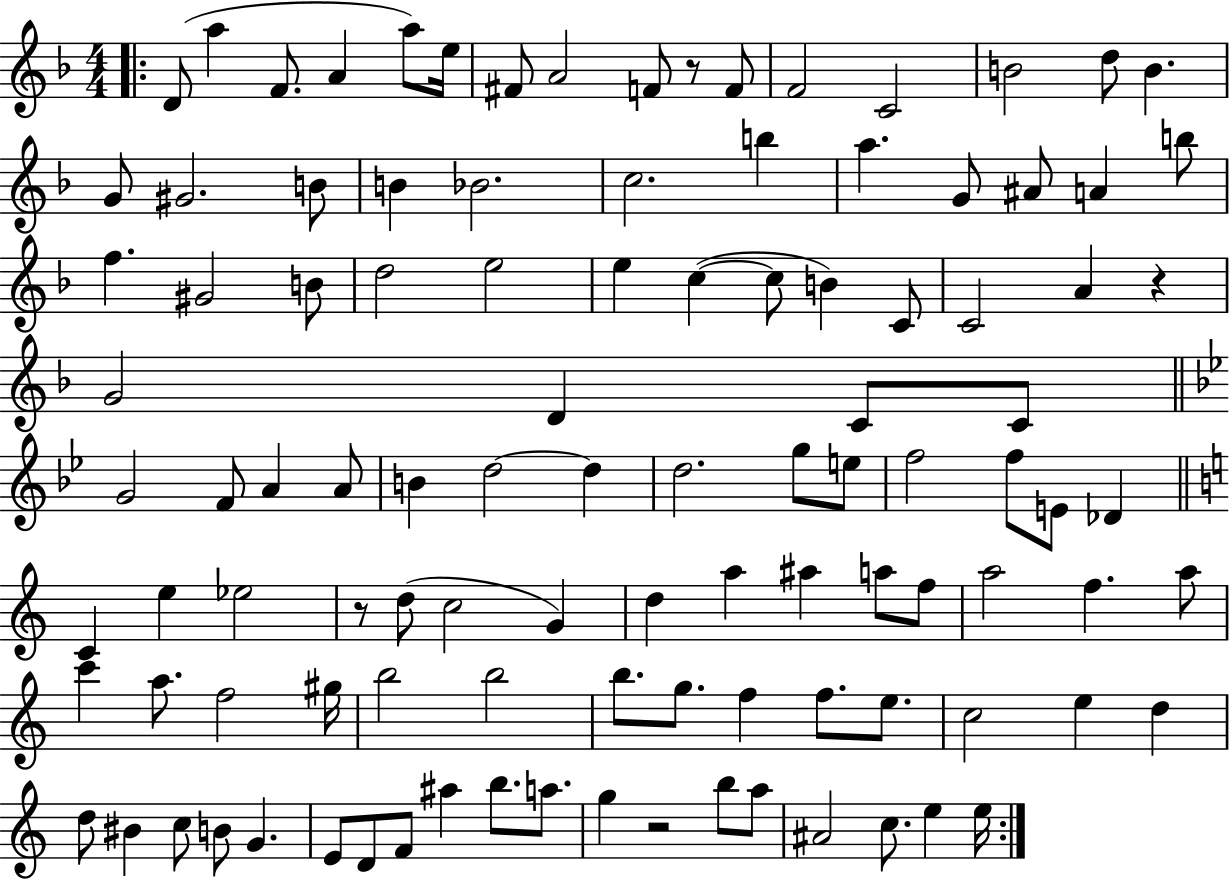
{
  \clef treble
  \numericTimeSignature
  \time 4/4
  \key f \major
  \repeat volta 2 { \bar ".|:" d'8( a''4 f'8. a'4 a''8) e''16 | fis'8 a'2 f'8 r8 f'8 | f'2 c'2 | b'2 d''8 b'4. | \break g'8 gis'2. b'8 | b'4 bes'2. | c''2. b''4 | a''4. g'8 ais'8 a'4 b''8 | \break f''4. gis'2 b'8 | d''2 e''2 | e''4 c''4~( c''8 b'4) c'8 | c'2 a'4 r4 | \break g'2 d'4 c'8 c'8 | \bar "||" \break \key bes \major g'2 f'8 a'4 a'8 | b'4 d''2~ d''4 | d''2. g''8 e''8 | f''2 f''8 e'8 des'4 | \break \bar "||" \break \key c \major c'4 e''4 ees''2 | r8 d''8( c''2 g'4) | d''4 a''4 ais''4 a''8 f''8 | a''2 f''4. a''8 | \break c'''4 a''8. f''2 gis''16 | b''2 b''2 | b''8. g''8. f''4 f''8. e''8. | c''2 e''4 d''4 | \break d''8 bis'4 c''8 b'8 g'4. | e'8 d'8 f'8 ais''4 b''8. a''8. | g''4 r2 b''8 a''8 | ais'2 c''8. e''4 e''16 | \break }
}